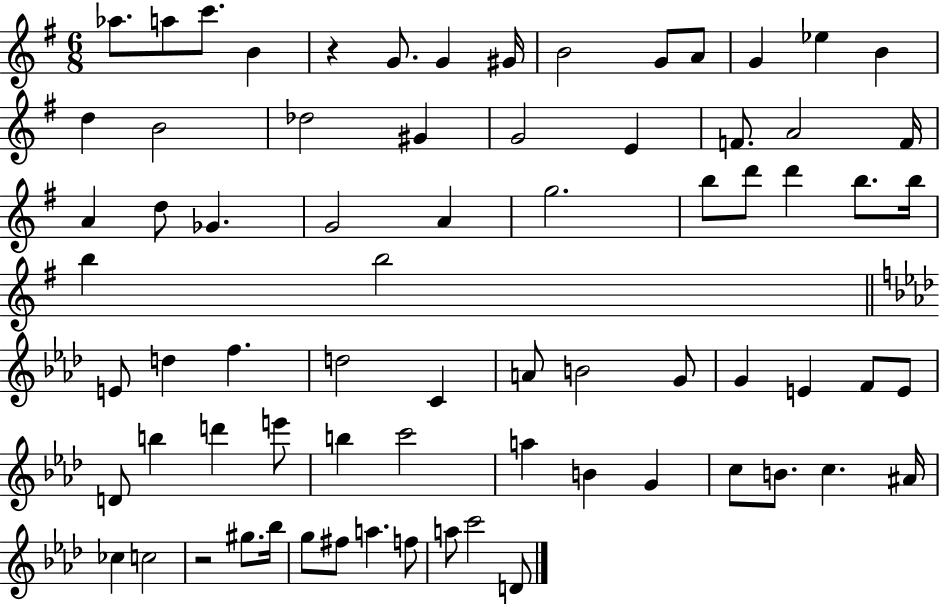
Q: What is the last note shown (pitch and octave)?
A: D4